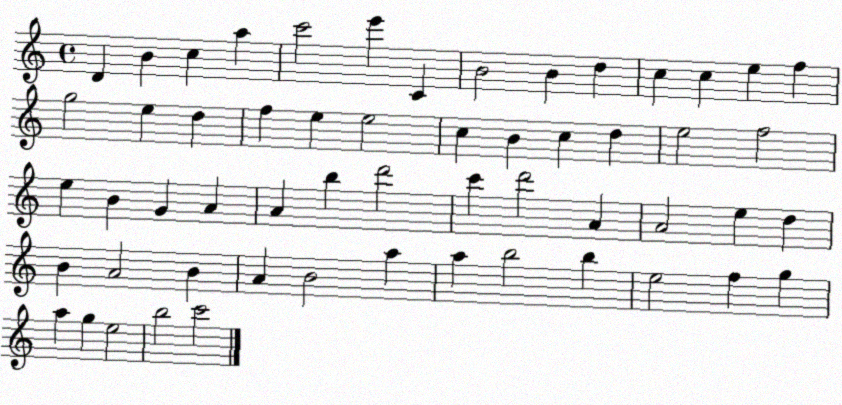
X:1
T:
M:C
L:1/8
K:C
D2 B2 c2 a2 | c'4 e'2 C2 | B4 B2 d2 | c2 c2 e2 f2 |
g4 e2 d2 | f2 e2 e4 | c2 B2 c2 d2 | e4 f4 |
e2 B2 G2 A2 | A2 b2 d'4 | c'2 d'4 A2 | A4 e2 d2 |
B2 A4 B2 | A2 B4 a2 | a2 b4 b2 | e4 f2 g2 |
a2 g2 e4 | b4 c'4 |]